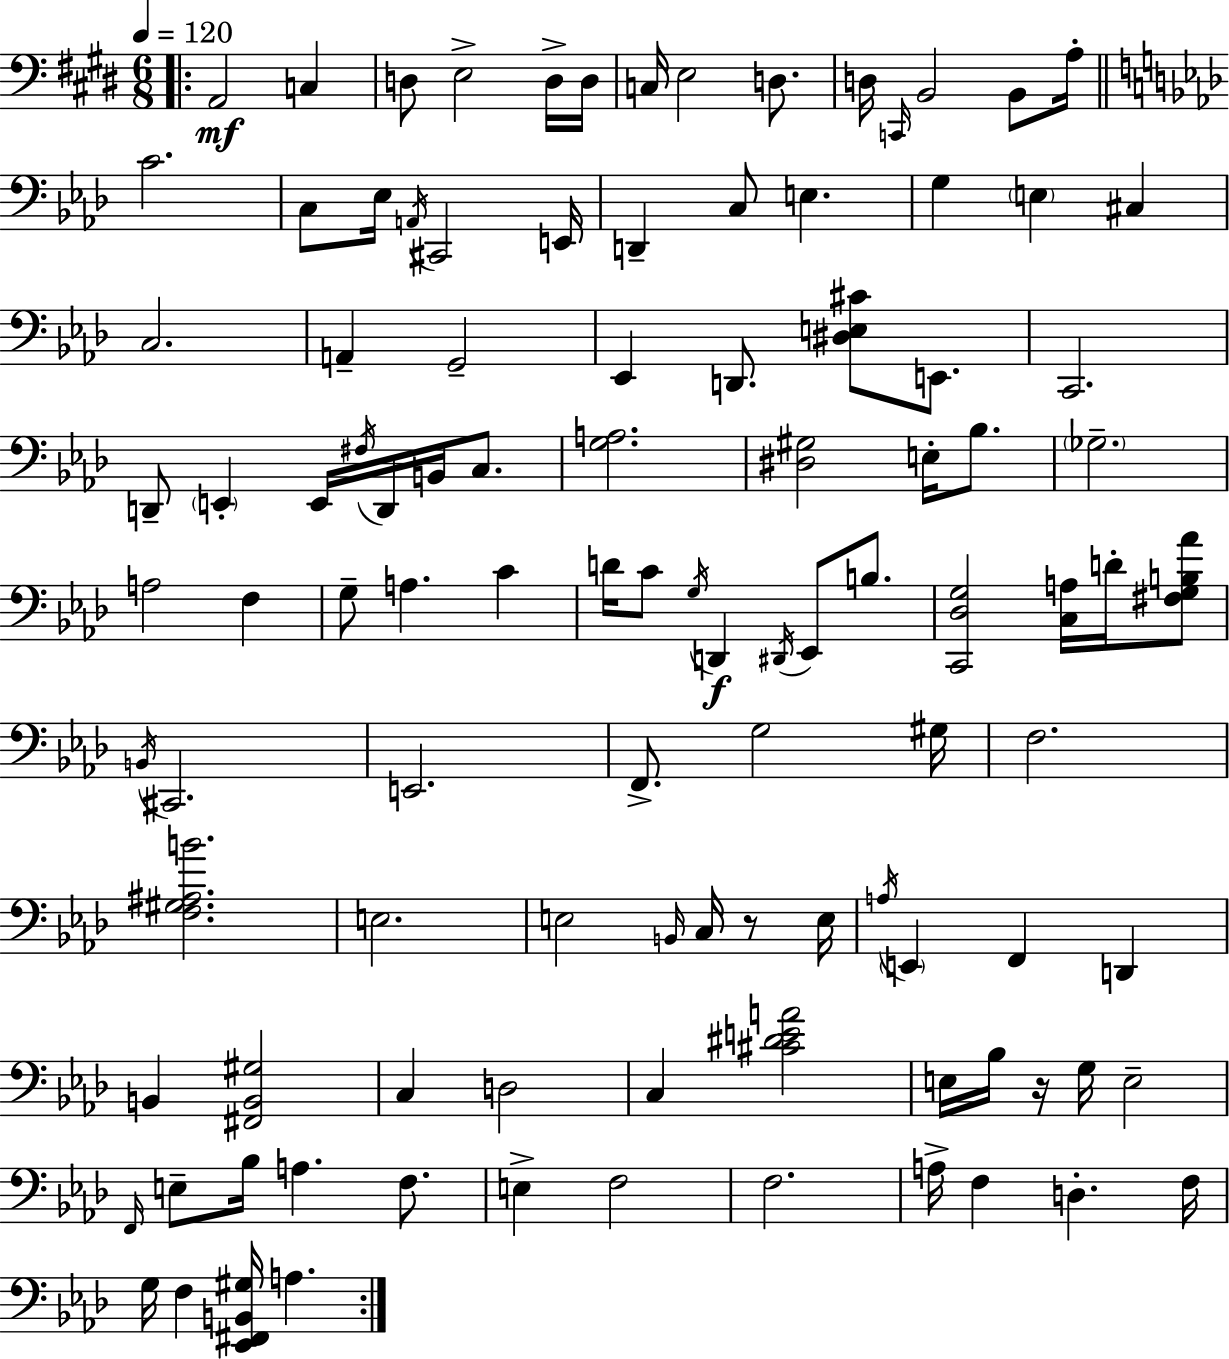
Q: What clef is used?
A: bass